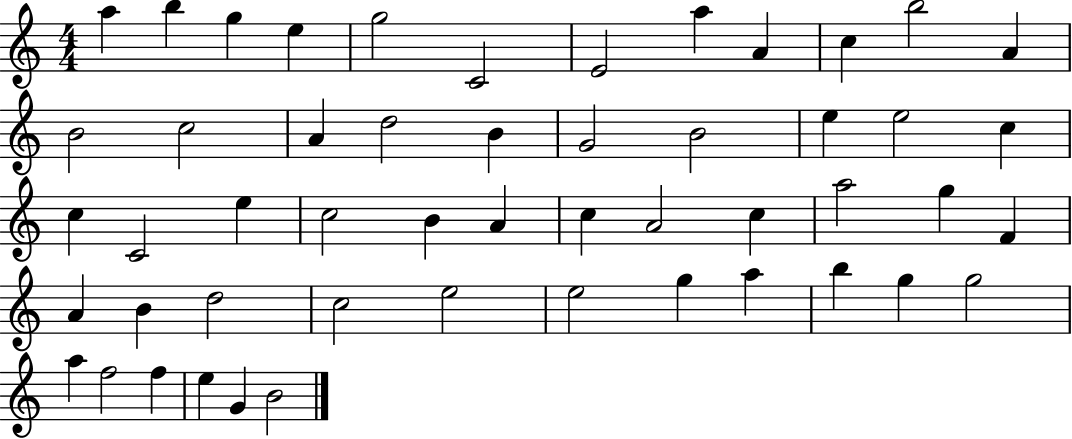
A5/q B5/q G5/q E5/q G5/h C4/h E4/h A5/q A4/q C5/q B5/h A4/q B4/h C5/h A4/q D5/h B4/q G4/h B4/h E5/q E5/h C5/q C5/q C4/h E5/q C5/h B4/q A4/q C5/q A4/h C5/q A5/h G5/q F4/q A4/q B4/q D5/h C5/h E5/h E5/h G5/q A5/q B5/q G5/q G5/h A5/q F5/h F5/q E5/q G4/q B4/h